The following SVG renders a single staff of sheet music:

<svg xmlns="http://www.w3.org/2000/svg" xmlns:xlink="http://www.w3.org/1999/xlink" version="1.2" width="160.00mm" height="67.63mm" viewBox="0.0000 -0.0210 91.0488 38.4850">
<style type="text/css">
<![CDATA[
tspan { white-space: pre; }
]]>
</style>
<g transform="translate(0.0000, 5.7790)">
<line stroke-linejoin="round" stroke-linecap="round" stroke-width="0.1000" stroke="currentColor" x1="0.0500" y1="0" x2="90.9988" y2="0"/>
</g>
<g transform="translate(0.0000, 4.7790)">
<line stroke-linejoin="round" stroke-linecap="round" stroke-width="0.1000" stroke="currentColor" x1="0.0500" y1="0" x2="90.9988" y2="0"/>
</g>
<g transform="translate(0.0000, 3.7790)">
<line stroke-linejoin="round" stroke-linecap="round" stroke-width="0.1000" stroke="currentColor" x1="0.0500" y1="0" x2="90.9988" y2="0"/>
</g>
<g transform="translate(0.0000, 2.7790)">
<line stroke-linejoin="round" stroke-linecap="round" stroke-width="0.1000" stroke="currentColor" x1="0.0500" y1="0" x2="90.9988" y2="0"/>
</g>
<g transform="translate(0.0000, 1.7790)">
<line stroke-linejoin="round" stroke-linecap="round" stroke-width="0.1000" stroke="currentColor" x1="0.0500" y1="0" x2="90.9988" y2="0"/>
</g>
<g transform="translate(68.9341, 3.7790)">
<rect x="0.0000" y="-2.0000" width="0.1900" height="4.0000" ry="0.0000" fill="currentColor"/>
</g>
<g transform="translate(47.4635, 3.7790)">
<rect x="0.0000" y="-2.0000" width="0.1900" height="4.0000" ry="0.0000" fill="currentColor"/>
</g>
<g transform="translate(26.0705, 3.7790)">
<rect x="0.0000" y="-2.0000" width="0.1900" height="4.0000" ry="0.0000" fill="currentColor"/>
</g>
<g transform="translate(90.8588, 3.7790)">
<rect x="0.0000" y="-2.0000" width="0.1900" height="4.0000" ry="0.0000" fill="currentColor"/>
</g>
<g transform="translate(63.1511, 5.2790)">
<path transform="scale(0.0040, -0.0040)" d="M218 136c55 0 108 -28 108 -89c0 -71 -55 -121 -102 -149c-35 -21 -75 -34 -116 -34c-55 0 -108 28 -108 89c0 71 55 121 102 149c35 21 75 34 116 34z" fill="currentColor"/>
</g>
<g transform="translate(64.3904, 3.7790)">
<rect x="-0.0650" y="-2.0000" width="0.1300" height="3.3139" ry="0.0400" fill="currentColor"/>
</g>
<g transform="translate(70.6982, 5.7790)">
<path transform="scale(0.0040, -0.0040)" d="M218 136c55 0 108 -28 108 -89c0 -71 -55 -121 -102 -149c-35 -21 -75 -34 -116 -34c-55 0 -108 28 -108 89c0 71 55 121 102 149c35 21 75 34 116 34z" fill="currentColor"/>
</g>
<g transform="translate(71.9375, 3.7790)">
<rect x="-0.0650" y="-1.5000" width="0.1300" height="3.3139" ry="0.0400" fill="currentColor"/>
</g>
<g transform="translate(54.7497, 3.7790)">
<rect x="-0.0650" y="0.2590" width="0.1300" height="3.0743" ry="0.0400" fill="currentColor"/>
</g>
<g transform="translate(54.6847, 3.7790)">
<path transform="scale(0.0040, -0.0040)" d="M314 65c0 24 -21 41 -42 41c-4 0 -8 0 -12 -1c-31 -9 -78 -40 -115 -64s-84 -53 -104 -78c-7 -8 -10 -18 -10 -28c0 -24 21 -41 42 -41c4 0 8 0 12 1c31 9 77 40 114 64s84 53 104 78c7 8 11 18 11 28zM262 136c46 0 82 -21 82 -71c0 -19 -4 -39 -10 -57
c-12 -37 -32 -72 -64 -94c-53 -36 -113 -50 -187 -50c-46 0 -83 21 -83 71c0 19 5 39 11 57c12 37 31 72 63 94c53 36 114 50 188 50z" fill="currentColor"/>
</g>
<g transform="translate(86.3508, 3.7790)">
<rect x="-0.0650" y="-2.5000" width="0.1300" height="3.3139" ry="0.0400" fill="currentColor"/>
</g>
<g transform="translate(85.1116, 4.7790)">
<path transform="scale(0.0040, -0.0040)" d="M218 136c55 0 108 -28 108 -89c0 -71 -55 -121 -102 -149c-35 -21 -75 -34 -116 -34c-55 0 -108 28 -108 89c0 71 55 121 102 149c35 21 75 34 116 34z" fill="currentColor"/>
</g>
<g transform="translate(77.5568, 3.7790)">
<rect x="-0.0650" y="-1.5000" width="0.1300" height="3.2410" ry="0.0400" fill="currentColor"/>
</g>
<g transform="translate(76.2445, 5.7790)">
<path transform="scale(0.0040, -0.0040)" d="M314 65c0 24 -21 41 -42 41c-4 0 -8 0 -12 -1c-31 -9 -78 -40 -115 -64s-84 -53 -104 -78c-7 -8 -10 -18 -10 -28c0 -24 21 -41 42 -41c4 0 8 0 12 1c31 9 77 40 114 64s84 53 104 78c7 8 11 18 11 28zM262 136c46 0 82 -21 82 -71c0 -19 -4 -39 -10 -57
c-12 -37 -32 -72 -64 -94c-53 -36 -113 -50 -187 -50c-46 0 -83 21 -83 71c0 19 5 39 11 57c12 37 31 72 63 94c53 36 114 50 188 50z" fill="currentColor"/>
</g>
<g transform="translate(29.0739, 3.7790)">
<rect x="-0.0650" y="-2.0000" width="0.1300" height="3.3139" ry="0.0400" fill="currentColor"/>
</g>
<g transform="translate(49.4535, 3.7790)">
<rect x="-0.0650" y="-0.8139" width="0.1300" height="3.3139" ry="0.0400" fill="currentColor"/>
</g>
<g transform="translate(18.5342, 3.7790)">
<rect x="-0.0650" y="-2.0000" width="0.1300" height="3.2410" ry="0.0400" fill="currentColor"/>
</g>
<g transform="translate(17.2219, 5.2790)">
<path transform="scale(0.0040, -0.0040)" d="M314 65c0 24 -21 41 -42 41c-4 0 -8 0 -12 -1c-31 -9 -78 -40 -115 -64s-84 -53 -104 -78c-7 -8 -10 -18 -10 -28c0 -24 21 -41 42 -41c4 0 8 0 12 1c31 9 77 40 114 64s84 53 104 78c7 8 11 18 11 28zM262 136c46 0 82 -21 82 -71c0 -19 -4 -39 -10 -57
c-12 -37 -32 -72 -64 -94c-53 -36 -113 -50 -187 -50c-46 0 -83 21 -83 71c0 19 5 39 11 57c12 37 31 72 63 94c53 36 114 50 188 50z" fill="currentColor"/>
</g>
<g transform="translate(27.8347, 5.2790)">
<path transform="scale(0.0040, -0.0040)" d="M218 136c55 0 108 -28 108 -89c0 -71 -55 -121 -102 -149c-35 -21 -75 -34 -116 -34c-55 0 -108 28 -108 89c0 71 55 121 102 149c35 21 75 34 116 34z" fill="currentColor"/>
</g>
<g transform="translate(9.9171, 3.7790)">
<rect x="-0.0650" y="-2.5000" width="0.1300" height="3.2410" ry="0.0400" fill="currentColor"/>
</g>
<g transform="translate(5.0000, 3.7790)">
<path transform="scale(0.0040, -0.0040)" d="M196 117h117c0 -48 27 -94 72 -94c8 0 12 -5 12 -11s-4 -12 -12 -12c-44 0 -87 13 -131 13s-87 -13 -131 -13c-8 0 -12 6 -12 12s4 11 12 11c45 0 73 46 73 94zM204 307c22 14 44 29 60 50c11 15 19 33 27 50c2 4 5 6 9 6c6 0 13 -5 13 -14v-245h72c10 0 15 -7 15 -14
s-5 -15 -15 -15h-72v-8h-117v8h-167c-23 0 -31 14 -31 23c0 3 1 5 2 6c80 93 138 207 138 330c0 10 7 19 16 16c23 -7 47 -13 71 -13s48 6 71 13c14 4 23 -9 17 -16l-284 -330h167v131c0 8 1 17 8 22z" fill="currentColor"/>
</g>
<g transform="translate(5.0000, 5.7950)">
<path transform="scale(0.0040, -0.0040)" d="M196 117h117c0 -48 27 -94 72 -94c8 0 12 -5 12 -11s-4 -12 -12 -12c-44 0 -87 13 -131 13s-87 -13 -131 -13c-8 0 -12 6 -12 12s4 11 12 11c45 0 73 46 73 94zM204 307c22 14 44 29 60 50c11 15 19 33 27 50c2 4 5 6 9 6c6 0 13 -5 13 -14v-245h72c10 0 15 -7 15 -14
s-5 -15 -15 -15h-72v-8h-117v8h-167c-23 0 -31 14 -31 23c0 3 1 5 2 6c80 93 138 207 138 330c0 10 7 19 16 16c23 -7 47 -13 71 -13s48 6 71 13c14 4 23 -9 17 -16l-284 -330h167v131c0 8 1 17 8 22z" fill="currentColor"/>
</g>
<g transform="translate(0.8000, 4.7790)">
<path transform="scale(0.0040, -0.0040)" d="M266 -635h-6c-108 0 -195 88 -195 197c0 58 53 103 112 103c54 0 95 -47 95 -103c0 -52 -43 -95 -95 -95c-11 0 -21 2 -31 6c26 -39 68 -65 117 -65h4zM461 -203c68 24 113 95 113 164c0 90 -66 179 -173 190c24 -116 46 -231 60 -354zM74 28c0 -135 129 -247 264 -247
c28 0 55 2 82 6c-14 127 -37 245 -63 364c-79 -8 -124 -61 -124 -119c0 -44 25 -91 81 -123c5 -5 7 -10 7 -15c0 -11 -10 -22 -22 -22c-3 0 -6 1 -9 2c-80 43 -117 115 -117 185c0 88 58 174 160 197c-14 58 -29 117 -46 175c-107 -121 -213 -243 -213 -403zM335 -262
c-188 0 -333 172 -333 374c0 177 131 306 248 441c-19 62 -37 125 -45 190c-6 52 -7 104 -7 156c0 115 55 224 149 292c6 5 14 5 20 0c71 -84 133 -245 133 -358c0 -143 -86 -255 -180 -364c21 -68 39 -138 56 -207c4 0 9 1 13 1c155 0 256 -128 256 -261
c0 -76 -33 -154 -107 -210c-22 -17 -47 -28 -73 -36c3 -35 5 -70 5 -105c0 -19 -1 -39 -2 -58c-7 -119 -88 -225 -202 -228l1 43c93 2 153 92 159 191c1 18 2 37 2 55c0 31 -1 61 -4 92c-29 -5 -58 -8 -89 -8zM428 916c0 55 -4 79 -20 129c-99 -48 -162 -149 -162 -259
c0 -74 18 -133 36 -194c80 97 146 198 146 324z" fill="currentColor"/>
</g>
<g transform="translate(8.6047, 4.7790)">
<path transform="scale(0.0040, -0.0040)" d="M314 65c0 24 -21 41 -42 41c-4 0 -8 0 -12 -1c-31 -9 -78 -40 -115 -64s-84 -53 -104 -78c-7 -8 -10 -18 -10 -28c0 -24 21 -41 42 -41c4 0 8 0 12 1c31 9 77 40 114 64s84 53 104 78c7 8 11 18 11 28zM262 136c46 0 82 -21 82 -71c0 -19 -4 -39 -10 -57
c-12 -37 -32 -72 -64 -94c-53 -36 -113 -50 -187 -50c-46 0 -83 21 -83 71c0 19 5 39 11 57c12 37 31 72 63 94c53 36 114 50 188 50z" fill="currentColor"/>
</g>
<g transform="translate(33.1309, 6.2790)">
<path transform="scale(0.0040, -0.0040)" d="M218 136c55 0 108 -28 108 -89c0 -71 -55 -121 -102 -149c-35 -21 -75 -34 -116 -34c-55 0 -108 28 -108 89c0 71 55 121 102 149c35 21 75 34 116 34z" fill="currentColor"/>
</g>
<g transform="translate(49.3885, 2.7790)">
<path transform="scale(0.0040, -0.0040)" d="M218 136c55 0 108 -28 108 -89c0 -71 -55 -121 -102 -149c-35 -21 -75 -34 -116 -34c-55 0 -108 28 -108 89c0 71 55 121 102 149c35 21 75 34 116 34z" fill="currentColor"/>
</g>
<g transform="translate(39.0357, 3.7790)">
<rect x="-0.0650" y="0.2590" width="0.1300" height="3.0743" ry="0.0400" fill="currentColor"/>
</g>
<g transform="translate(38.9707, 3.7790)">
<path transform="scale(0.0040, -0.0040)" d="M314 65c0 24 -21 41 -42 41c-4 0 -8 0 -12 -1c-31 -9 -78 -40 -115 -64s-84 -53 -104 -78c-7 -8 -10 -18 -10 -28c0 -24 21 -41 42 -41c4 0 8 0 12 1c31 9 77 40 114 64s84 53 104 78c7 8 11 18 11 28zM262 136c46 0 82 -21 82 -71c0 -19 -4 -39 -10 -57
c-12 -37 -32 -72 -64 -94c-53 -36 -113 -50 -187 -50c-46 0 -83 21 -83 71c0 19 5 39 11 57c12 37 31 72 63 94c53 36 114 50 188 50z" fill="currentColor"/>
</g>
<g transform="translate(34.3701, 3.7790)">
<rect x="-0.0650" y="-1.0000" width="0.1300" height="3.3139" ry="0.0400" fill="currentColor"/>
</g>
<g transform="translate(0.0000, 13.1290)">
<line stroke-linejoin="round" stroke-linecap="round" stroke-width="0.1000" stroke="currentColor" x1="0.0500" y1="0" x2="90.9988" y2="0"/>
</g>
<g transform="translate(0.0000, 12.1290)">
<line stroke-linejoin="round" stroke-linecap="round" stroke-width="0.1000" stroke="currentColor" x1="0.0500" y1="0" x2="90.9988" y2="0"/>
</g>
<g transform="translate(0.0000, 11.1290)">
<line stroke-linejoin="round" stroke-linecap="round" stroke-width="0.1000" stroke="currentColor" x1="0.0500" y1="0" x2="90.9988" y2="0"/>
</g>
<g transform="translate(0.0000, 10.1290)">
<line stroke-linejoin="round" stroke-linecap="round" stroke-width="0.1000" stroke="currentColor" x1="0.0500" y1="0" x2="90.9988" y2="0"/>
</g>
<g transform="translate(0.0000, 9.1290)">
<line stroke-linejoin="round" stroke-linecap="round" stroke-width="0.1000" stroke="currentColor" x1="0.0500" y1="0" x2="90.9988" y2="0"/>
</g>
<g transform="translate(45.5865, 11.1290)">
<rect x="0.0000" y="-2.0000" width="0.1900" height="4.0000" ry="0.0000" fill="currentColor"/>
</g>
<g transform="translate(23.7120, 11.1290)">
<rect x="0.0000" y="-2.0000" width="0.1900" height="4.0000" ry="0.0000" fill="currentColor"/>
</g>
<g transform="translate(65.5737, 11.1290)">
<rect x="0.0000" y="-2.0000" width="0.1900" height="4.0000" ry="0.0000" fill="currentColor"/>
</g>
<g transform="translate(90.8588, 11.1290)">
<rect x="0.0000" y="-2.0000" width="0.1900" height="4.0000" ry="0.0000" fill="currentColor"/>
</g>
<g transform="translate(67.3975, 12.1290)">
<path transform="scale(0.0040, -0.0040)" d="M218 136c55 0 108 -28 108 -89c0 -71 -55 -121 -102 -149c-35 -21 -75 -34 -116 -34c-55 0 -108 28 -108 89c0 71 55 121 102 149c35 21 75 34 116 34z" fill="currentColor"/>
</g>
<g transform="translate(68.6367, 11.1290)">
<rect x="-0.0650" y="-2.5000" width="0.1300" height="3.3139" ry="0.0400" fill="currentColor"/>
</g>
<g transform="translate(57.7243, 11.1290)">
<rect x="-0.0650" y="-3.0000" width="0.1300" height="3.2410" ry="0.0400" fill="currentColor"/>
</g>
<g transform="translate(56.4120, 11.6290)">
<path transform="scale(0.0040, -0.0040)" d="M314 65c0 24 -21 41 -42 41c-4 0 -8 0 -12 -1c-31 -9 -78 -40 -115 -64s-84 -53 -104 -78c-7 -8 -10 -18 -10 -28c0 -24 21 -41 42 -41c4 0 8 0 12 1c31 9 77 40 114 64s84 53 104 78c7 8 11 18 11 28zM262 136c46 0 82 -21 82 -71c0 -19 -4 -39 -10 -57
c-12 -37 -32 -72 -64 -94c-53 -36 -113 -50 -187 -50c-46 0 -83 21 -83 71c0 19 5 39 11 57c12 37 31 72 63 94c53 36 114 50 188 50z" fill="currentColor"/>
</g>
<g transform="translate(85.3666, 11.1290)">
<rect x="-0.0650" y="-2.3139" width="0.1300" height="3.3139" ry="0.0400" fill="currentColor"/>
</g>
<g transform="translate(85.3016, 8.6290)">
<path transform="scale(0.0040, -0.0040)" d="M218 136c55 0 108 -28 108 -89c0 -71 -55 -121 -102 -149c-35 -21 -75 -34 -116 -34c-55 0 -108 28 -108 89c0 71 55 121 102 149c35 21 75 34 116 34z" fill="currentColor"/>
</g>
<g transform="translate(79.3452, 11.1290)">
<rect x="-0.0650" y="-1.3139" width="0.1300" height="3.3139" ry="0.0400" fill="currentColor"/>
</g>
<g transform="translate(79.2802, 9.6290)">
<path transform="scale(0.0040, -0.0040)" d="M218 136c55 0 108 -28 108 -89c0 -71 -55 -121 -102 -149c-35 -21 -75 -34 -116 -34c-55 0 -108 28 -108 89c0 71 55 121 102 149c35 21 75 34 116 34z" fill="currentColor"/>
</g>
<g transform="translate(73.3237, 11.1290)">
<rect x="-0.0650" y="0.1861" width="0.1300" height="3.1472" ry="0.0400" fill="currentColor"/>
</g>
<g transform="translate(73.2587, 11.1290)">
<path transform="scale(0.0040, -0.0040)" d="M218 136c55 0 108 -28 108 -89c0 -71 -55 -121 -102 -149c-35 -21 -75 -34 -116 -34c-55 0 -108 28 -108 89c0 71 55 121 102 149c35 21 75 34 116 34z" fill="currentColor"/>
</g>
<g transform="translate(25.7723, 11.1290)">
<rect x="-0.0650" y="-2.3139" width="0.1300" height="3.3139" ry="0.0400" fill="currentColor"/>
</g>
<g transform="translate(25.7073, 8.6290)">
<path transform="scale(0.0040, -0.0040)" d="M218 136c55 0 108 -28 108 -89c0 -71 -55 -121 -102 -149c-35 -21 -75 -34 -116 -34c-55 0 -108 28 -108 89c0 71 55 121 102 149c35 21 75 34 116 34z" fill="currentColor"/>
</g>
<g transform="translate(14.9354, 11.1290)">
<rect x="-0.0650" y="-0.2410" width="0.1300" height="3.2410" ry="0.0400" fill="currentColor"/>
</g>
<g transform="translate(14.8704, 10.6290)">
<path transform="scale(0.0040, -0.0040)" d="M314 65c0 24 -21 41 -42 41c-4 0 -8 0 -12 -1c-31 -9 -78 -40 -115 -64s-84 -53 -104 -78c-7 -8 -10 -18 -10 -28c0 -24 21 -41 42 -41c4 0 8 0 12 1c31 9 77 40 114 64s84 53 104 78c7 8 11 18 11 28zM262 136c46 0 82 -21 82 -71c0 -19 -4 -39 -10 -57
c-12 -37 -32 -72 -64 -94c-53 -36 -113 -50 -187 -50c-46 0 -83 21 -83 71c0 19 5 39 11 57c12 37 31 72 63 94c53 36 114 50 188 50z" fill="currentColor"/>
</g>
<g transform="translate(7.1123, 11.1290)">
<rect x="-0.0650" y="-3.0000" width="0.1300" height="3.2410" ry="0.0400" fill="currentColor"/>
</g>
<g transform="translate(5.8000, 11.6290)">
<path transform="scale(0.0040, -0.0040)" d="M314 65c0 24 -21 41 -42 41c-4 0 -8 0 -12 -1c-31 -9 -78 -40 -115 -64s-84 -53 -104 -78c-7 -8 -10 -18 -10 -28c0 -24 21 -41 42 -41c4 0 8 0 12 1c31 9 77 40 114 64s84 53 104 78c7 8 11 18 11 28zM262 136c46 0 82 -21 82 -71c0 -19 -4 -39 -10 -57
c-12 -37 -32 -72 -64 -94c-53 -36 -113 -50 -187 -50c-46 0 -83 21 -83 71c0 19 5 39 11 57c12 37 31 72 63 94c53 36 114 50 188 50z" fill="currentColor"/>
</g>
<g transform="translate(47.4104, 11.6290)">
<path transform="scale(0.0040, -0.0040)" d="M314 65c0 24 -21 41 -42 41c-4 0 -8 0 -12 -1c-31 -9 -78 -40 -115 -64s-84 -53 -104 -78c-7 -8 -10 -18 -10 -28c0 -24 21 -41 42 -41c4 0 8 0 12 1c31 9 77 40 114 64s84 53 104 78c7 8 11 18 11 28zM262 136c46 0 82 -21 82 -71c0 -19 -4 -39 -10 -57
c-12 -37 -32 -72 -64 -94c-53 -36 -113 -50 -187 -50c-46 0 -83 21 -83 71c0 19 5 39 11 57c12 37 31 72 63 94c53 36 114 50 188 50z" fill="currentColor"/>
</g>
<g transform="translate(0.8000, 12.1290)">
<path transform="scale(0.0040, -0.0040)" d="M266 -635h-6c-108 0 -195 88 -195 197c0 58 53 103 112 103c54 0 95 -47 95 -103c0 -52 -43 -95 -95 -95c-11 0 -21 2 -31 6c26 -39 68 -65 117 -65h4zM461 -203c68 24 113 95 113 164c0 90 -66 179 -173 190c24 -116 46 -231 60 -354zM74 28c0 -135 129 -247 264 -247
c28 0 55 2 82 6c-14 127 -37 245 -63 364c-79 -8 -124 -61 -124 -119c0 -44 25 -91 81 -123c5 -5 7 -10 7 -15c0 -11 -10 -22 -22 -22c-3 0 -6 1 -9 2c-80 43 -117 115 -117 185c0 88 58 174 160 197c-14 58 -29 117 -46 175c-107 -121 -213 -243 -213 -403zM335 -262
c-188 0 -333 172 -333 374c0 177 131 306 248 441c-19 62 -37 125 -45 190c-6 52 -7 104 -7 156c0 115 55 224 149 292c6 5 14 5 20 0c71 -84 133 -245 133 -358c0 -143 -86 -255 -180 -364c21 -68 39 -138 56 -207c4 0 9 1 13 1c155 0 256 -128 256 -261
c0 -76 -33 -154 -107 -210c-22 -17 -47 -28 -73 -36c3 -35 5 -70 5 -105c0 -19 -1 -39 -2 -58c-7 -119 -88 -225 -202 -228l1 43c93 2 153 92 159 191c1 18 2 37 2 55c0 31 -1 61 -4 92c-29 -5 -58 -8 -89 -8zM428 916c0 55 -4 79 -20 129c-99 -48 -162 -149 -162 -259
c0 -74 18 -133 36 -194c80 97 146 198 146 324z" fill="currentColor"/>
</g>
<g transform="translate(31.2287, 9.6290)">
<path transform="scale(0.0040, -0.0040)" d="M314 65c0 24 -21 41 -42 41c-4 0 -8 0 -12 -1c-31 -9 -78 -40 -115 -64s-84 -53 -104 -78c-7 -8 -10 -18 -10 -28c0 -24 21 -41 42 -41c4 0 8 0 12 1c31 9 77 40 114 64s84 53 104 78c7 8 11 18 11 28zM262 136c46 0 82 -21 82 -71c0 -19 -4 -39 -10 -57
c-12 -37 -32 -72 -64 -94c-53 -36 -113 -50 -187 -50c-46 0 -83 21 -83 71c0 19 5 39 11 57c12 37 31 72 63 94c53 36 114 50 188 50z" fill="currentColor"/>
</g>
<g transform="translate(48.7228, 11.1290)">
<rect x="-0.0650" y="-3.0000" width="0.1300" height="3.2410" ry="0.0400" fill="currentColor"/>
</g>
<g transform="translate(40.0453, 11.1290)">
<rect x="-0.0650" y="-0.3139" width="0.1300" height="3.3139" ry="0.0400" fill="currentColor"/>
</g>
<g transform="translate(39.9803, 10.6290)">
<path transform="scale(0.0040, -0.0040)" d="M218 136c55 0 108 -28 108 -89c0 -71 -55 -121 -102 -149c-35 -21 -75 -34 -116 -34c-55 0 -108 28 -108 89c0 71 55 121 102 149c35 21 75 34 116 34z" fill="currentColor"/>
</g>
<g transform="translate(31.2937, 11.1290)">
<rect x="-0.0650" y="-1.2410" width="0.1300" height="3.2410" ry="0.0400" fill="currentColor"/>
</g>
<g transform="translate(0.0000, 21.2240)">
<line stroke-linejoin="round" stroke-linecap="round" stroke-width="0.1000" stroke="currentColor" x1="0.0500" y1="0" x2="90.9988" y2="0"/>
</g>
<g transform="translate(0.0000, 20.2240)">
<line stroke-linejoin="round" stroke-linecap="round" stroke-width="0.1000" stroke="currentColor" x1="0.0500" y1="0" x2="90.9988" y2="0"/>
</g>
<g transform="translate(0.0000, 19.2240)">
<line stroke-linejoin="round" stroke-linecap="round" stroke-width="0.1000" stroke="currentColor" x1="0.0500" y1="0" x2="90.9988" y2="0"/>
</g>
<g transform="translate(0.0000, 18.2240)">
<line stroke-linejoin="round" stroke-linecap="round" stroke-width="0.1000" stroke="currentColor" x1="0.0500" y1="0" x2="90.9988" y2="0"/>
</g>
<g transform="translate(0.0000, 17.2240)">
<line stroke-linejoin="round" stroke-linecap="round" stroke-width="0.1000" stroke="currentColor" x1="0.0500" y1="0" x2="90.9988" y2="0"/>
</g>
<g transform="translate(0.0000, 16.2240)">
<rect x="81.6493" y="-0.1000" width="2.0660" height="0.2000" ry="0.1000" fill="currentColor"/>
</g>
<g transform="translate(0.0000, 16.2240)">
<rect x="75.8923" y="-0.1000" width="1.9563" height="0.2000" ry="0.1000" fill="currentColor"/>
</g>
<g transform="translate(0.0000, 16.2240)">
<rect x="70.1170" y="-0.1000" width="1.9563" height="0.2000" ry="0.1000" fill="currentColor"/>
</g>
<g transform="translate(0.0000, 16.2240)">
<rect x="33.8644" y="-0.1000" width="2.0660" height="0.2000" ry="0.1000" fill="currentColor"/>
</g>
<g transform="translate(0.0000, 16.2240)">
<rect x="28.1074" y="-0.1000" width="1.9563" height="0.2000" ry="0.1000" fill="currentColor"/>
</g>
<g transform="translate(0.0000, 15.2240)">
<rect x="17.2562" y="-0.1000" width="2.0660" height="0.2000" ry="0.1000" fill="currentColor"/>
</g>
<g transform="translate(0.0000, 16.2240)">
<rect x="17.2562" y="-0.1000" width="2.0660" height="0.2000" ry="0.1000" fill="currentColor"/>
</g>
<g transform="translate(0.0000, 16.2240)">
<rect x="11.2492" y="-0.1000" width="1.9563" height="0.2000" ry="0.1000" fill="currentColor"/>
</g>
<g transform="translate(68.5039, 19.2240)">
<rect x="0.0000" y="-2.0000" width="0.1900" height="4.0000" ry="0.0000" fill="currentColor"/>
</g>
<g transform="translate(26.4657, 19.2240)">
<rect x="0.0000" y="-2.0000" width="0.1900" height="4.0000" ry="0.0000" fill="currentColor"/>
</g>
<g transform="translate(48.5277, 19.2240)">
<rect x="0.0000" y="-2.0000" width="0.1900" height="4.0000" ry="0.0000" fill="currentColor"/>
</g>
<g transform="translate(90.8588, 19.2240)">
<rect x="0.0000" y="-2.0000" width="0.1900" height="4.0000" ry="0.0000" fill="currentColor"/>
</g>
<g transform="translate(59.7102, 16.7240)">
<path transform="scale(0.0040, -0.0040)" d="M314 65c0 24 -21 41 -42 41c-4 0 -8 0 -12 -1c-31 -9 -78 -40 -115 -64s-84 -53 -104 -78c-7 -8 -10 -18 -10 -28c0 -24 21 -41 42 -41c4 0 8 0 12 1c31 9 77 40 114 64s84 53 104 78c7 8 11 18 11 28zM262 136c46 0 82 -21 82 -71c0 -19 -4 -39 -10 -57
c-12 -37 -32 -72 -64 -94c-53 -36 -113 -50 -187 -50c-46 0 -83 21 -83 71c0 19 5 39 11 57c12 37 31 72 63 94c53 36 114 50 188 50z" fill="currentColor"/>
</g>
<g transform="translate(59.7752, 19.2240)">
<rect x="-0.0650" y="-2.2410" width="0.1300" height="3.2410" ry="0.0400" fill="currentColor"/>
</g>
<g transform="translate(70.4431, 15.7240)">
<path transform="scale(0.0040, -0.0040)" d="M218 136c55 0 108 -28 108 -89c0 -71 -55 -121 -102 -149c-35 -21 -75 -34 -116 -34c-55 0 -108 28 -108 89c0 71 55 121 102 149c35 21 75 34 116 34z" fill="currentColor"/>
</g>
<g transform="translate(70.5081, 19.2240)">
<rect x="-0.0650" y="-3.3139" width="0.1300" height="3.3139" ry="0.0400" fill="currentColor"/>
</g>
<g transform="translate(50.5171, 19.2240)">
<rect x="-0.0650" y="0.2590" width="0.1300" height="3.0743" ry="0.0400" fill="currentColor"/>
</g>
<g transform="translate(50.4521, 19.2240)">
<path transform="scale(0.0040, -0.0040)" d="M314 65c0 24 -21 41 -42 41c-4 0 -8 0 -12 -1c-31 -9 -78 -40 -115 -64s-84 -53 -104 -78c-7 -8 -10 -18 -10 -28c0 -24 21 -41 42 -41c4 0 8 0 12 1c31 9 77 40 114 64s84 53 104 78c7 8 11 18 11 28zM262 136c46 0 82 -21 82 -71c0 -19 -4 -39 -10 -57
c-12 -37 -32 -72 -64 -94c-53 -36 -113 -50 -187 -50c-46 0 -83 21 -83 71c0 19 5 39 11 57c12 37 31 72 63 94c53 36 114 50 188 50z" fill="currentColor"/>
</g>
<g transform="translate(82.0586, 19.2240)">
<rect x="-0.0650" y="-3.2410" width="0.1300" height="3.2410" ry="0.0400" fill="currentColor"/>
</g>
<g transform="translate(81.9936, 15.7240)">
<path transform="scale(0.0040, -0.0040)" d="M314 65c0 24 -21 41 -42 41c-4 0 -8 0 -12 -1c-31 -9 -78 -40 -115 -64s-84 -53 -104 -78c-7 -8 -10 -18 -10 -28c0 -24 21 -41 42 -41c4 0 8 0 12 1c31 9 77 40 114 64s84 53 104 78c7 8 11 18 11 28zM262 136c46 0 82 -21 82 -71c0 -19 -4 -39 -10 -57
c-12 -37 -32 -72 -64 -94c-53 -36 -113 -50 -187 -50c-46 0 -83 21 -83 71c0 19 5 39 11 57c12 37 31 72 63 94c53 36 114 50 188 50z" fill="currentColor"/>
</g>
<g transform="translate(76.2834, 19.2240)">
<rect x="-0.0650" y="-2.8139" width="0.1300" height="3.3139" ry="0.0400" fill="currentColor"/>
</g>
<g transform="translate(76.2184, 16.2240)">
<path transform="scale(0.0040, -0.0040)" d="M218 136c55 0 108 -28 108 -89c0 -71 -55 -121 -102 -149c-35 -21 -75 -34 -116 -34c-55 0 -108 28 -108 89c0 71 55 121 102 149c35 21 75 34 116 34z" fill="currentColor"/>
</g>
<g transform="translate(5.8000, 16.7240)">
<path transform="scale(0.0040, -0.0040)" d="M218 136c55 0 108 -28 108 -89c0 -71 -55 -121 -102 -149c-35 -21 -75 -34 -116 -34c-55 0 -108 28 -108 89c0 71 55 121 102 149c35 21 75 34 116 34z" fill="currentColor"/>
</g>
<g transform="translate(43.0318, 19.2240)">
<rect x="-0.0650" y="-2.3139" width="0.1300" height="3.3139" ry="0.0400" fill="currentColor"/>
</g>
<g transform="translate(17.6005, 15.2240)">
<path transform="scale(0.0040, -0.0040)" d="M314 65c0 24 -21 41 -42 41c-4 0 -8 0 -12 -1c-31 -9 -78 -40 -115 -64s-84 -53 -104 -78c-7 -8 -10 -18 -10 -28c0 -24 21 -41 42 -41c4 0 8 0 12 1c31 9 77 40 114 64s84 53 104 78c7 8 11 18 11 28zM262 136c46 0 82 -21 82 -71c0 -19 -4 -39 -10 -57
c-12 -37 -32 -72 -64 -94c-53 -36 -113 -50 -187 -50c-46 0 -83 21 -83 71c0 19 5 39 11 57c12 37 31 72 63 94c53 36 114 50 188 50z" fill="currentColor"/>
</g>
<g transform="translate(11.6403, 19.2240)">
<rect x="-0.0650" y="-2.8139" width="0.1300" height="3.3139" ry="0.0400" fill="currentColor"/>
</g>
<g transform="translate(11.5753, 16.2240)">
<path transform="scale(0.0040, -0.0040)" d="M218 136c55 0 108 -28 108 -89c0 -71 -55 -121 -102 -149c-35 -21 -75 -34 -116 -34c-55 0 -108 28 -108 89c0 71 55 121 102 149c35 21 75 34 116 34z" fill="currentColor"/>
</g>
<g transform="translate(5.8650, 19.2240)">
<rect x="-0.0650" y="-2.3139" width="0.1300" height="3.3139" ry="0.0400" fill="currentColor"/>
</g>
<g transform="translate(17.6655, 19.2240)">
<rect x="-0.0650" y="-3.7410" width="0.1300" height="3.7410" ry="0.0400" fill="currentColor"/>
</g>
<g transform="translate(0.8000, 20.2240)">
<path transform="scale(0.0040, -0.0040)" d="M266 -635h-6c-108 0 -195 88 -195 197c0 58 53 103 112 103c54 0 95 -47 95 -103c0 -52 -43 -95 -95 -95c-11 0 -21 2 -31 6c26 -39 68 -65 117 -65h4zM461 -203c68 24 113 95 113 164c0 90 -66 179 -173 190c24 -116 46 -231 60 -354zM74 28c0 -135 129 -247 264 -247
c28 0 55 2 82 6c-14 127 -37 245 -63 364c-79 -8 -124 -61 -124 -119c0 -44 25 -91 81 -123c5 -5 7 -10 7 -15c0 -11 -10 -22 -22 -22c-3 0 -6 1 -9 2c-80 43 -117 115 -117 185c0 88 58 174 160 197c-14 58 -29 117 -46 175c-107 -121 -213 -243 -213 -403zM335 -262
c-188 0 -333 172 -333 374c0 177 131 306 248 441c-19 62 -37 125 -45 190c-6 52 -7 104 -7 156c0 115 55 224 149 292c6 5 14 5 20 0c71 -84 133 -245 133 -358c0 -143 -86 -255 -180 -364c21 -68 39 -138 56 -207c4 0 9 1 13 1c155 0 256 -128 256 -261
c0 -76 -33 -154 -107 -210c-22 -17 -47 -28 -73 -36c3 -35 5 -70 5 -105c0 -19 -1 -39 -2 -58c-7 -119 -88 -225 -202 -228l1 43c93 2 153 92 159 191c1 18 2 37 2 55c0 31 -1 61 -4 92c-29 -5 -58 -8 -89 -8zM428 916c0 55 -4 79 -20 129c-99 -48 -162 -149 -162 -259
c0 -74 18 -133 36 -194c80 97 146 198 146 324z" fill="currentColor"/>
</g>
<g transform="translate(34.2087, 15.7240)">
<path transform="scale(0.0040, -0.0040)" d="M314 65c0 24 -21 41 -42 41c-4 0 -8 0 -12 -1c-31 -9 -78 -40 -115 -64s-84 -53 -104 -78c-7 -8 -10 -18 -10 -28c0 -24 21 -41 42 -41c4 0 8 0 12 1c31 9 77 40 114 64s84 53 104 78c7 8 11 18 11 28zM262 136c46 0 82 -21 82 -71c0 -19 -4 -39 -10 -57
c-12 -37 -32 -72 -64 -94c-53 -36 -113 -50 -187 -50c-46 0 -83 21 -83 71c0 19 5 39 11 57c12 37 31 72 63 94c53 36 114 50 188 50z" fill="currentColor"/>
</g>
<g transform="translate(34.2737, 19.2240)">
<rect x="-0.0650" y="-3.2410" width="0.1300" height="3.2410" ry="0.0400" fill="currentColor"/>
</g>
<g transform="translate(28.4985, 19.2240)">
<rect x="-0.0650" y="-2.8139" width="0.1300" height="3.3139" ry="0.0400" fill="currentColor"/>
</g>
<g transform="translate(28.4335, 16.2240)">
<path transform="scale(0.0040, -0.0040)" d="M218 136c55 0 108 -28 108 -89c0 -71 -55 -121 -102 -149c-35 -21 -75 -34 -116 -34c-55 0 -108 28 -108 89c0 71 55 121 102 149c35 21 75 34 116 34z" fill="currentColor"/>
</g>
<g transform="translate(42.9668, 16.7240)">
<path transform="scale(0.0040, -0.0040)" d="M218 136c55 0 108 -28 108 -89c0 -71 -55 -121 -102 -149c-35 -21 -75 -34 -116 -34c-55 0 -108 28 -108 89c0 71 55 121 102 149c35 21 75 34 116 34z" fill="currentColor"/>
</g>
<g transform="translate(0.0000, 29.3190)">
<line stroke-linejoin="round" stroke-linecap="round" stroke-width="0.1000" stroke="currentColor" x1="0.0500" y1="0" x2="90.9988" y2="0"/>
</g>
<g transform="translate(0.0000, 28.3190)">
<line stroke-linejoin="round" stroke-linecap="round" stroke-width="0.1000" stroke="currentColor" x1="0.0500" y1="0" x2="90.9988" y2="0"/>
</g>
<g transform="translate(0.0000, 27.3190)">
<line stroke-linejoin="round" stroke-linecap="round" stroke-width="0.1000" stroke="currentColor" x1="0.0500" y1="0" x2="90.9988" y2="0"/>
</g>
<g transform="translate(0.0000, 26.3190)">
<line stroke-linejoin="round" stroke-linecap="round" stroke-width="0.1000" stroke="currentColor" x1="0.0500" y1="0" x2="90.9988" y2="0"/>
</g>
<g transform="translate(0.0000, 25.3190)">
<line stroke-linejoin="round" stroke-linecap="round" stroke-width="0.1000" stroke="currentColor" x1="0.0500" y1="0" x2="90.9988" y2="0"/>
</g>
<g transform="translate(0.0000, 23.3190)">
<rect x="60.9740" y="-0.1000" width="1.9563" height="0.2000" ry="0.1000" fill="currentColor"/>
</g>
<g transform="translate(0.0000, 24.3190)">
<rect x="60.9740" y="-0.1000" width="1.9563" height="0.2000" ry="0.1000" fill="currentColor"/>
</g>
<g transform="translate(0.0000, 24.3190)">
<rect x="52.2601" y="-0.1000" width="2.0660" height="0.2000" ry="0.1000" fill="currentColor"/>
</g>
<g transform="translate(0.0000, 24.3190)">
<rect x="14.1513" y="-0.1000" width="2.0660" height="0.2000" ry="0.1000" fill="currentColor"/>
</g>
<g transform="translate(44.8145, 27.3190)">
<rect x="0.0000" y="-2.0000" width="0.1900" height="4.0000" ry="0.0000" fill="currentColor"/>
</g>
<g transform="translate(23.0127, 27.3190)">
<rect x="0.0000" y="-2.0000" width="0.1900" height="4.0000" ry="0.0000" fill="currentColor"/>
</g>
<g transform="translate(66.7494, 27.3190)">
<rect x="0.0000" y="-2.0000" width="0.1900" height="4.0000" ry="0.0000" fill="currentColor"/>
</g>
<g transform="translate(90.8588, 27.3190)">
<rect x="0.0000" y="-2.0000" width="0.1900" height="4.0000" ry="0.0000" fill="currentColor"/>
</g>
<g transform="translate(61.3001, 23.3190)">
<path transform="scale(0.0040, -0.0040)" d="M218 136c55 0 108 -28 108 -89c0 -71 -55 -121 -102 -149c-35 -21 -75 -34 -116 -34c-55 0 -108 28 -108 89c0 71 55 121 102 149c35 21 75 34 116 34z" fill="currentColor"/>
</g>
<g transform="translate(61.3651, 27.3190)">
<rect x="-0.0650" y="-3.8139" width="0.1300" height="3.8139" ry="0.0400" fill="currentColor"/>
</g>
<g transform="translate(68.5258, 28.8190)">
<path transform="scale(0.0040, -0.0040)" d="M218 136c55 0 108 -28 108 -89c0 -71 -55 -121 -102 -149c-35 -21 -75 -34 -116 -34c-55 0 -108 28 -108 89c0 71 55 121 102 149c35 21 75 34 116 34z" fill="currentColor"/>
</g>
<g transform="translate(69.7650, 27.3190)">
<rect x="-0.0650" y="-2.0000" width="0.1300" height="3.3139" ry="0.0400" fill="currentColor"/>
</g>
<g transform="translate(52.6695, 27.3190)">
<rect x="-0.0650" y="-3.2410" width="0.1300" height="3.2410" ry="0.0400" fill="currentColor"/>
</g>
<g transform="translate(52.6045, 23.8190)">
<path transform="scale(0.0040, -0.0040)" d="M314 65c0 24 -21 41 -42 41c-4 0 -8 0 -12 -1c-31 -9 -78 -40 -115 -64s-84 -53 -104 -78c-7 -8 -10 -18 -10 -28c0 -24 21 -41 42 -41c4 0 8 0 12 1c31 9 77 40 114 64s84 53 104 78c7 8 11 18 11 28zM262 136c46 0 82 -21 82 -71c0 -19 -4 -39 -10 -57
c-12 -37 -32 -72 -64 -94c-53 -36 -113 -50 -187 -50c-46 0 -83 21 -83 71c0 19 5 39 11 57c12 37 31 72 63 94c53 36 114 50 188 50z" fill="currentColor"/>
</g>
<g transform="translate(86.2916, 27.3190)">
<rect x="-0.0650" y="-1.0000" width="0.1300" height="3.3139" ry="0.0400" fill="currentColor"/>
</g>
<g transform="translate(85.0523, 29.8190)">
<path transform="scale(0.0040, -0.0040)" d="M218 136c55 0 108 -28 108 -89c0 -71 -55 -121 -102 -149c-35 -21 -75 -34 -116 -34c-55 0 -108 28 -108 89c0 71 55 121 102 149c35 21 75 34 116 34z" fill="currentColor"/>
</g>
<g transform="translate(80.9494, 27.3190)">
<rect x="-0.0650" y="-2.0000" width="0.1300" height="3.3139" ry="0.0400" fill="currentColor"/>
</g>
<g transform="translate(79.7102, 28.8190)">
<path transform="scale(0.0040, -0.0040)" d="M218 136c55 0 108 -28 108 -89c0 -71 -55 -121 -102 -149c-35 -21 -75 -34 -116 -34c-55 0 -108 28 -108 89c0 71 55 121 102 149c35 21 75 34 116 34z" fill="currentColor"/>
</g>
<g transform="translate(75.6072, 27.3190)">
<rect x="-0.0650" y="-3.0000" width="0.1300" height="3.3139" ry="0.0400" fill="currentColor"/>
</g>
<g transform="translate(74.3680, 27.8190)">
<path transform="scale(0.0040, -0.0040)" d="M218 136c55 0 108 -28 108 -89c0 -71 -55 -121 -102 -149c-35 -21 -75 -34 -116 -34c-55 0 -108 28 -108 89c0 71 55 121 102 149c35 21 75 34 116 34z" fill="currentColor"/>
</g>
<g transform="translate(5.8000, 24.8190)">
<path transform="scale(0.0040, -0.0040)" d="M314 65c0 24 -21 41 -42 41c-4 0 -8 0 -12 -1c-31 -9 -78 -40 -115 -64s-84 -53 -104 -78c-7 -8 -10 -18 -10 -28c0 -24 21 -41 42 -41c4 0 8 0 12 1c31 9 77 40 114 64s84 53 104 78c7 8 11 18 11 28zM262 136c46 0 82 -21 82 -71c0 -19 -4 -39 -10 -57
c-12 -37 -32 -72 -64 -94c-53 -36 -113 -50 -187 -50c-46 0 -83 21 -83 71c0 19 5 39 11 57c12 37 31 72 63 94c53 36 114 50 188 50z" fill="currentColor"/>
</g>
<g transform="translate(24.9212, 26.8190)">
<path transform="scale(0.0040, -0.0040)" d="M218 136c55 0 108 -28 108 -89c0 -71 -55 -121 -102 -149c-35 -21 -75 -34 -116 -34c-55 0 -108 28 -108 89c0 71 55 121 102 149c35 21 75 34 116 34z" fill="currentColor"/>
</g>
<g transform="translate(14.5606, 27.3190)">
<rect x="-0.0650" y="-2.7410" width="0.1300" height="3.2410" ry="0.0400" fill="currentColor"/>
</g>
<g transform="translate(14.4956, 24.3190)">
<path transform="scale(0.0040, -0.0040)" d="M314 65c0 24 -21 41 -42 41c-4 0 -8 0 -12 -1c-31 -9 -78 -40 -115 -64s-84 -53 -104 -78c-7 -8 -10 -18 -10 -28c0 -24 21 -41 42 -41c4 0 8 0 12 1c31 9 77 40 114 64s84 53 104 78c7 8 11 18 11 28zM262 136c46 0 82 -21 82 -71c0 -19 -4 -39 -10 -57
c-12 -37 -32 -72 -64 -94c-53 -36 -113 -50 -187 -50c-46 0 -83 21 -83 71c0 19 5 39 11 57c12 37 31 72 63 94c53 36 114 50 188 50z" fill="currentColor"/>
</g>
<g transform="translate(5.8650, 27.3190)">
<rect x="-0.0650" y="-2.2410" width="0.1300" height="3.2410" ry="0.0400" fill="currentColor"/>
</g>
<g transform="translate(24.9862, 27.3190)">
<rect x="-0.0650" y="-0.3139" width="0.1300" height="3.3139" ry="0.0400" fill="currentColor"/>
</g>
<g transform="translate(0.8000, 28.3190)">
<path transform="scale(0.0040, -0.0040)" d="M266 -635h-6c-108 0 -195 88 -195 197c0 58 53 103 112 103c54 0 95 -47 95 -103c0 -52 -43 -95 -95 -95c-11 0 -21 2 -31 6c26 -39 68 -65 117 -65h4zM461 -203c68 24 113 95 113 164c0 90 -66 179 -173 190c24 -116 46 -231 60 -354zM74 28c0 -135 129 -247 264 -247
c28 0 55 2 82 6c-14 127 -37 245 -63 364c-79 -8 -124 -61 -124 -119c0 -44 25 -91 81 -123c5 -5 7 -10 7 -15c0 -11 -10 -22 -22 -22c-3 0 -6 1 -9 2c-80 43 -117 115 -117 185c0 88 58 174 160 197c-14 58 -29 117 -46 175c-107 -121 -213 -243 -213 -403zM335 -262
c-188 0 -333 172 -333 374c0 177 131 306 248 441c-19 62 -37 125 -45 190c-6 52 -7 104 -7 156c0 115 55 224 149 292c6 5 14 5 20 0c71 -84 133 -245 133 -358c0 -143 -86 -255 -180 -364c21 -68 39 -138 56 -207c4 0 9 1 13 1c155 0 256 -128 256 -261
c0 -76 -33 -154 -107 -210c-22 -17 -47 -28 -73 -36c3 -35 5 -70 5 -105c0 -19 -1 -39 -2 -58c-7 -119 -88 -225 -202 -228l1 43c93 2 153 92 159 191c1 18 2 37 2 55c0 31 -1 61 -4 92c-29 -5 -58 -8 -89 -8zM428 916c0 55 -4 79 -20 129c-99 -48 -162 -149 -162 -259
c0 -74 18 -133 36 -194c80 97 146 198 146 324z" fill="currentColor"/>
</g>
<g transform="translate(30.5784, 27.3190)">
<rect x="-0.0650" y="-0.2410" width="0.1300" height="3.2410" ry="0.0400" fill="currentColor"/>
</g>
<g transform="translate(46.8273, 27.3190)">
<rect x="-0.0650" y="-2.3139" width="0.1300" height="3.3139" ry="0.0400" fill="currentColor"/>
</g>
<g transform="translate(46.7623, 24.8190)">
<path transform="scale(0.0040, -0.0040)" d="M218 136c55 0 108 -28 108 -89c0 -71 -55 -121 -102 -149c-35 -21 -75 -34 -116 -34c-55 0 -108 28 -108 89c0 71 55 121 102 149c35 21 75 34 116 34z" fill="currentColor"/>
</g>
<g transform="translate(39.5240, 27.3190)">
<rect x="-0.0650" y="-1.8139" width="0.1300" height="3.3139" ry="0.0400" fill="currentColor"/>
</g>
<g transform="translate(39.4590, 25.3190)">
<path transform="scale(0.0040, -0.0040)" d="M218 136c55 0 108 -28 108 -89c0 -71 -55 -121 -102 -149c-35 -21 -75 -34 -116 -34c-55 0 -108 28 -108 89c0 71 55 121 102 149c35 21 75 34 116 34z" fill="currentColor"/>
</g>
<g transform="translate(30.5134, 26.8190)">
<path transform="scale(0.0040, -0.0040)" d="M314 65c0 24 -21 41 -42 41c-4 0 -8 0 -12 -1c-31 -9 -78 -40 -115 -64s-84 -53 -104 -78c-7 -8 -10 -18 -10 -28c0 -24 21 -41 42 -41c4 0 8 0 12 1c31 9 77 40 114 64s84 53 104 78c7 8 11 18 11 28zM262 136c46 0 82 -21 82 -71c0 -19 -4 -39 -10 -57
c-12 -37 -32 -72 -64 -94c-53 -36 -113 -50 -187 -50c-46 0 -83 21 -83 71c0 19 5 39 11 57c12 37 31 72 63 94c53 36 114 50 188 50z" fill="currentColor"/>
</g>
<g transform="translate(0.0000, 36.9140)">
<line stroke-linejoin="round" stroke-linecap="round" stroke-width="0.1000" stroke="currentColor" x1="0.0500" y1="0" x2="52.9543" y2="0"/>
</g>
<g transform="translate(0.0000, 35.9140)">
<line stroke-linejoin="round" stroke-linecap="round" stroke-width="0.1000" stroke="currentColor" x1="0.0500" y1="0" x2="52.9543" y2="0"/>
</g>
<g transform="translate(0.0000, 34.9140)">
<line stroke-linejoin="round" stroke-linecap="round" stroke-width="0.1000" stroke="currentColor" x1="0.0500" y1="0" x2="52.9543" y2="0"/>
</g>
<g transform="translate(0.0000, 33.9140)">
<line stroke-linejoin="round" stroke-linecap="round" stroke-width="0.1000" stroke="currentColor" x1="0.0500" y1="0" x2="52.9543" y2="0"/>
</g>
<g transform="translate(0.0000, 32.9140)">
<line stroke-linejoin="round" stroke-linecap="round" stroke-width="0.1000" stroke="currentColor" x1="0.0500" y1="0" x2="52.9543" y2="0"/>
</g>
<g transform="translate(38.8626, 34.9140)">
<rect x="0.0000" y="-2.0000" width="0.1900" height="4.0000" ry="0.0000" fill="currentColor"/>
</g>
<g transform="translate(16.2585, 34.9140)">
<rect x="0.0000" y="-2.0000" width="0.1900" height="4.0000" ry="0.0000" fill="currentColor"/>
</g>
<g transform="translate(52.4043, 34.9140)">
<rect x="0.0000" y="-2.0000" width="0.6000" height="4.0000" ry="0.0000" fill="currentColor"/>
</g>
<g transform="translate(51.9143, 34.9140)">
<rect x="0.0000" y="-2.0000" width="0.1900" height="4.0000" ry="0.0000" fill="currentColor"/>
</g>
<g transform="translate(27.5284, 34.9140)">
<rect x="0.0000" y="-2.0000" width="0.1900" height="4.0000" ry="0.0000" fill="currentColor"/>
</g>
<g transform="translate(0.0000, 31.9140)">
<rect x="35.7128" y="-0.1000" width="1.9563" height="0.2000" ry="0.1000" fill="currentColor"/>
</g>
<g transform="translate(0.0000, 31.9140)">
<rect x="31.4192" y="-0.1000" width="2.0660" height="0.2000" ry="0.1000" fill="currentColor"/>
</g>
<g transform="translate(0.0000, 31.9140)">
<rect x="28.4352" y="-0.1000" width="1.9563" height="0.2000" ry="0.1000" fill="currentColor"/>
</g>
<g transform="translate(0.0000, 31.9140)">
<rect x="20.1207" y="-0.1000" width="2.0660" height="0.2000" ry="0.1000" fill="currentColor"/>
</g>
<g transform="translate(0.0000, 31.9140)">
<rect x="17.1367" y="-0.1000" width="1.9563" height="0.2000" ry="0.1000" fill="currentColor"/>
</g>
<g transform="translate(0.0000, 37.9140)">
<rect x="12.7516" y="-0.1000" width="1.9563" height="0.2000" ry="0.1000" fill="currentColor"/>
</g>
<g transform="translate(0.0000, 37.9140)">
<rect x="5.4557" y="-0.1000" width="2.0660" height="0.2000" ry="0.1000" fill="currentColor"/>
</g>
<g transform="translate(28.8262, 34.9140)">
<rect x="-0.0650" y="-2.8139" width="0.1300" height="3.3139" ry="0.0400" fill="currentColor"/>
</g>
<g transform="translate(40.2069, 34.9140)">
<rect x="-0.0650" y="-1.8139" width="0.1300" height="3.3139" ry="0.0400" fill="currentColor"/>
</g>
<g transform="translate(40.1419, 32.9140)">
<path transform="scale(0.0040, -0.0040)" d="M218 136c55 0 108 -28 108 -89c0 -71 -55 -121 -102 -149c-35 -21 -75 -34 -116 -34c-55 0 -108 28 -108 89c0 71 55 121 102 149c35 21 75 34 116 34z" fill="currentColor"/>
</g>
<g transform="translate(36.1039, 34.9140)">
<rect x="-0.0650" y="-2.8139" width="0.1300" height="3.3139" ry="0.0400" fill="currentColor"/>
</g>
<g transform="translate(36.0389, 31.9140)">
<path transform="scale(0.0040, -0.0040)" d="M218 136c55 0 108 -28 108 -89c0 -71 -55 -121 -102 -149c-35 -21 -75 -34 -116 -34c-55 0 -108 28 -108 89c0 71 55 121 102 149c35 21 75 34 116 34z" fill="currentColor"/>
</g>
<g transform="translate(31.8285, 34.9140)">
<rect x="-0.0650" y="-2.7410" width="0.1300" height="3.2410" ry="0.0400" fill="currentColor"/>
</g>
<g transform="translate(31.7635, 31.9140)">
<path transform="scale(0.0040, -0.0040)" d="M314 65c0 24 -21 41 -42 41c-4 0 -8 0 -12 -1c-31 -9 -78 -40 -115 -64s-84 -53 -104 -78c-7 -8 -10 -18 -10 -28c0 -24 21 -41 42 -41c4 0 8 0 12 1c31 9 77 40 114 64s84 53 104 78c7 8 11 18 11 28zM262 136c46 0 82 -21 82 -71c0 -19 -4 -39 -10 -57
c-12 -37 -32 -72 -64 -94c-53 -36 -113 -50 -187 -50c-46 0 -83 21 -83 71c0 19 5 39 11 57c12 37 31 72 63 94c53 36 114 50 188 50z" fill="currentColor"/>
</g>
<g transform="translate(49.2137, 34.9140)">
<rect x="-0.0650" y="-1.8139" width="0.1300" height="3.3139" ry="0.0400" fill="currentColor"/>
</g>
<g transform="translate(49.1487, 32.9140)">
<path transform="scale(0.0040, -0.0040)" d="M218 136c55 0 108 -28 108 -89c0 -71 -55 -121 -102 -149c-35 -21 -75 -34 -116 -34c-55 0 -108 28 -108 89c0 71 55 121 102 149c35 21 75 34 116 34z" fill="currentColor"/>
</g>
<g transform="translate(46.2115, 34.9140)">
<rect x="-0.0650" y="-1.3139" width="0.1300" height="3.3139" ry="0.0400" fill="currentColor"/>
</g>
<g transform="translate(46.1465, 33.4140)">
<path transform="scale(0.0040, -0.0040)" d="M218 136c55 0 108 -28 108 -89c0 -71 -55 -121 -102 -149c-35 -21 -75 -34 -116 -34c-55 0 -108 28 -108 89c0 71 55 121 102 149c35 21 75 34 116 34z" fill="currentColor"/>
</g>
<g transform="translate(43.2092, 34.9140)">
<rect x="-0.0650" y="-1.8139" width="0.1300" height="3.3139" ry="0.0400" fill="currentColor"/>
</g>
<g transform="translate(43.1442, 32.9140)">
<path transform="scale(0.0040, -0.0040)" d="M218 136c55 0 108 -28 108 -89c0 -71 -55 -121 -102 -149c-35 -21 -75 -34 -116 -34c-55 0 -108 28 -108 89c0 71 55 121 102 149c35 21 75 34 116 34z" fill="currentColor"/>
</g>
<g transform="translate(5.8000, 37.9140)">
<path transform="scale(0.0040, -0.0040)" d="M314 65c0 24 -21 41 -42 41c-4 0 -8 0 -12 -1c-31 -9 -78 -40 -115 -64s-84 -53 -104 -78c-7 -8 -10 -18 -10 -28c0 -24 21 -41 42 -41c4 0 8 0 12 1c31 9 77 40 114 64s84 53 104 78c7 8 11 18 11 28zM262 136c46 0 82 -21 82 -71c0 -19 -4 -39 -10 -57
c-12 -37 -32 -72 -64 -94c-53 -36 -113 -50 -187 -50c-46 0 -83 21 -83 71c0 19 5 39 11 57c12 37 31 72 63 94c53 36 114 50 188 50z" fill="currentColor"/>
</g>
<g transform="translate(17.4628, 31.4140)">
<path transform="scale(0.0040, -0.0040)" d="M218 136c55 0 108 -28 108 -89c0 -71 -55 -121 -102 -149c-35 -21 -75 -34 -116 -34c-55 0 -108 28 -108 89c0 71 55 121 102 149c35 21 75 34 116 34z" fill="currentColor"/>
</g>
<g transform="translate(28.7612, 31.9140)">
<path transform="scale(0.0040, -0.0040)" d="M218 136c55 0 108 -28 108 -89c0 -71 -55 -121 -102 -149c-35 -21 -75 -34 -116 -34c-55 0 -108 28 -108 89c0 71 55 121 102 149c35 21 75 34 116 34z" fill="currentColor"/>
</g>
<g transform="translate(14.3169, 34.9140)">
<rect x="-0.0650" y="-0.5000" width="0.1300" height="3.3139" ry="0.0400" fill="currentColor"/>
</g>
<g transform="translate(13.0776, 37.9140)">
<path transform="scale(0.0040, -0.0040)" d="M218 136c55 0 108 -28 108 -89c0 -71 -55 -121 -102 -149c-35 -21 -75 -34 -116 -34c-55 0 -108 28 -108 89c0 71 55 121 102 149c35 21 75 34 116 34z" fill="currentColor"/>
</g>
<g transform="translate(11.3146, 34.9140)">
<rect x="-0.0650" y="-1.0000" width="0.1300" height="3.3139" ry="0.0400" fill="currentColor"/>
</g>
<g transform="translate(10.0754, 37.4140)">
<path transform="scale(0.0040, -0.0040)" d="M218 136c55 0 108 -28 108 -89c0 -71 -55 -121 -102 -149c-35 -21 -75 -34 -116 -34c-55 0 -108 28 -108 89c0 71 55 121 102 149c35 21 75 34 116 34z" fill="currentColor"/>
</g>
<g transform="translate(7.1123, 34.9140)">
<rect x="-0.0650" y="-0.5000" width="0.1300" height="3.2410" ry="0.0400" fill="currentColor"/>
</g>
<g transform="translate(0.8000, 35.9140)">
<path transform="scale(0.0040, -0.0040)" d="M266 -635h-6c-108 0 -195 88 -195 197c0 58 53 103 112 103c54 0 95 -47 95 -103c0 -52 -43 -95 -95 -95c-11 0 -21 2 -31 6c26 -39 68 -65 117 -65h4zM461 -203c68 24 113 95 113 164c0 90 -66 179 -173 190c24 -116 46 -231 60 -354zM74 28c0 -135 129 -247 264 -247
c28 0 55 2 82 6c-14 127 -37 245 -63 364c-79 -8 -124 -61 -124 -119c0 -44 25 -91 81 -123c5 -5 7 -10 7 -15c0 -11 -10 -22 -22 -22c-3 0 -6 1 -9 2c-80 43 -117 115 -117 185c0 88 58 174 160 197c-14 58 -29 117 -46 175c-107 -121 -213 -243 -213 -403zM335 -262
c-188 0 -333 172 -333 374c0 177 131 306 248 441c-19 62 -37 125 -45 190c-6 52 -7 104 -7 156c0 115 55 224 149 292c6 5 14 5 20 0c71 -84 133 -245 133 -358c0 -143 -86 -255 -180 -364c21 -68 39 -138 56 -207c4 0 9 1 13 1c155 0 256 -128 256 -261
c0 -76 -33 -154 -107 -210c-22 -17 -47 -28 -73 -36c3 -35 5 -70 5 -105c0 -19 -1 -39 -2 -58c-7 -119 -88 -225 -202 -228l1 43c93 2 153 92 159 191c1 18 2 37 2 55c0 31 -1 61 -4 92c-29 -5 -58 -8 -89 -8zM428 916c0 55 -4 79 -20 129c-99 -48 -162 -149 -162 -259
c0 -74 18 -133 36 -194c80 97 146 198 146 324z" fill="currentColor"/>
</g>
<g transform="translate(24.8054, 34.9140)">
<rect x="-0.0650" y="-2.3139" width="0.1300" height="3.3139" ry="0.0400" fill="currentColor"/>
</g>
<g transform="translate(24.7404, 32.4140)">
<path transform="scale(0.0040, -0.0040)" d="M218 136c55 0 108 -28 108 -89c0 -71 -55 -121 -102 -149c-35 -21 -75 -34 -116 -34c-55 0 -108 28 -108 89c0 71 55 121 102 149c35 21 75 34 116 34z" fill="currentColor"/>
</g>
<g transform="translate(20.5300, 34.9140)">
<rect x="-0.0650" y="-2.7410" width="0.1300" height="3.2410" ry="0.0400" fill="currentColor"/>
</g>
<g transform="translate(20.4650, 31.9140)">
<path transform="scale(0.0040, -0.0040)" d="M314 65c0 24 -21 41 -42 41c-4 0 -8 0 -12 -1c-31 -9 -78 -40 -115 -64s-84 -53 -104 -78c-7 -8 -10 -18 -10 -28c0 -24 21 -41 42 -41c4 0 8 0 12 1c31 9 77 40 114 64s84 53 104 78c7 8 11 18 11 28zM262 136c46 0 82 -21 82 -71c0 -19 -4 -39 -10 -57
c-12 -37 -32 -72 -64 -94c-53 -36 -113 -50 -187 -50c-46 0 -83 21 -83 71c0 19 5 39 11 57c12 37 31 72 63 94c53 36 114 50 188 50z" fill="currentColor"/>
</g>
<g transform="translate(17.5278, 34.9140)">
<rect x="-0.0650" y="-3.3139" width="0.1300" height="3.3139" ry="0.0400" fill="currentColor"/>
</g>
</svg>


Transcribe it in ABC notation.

X:1
T:
M:4/4
L:1/8
K:C
G4 F4 | F2 D2 B4 | d2 B4 F2 | E2 E4 G2 |
A4 c4 | g2 e4 c2 | A4 A4 | G2 B2 e2 g2 |
g2 a2 c'4 | a2 b4 g2 | B4 g4 | b2 a2 b4 |
g4 a4 | c2 c4 f2 | g2 b4 c'2 | F2 A2 F2 D2 |
C4 D2 C2 | b2 a4 g2 | a2 a4 a2 | f2 f2 e2 f2 |]